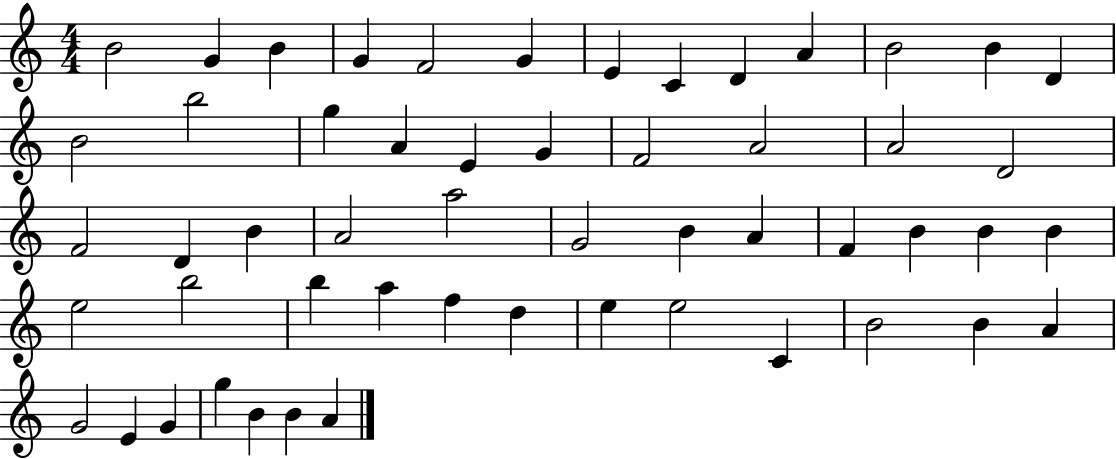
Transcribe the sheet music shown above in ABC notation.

X:1
T:
M:4/4
L:1/8
K:C
B4 G2 B2 | G2 F4 G2 | E2 C2 D2 A2 | B4 B2 D2 |
B4 b4 | g2 A2 E2 G2 | F4 A4 | A4 D4 |
F4 D2 B2 | A4 a4 | G4 B2 A2 | F2 B2 B2 B2 |
e4 b4 | b2 a2 f2 d2 | e2 e4 C2 | B4 B2 A2 |
G4 E2 G2 | g2 B2 B2 A2 |]